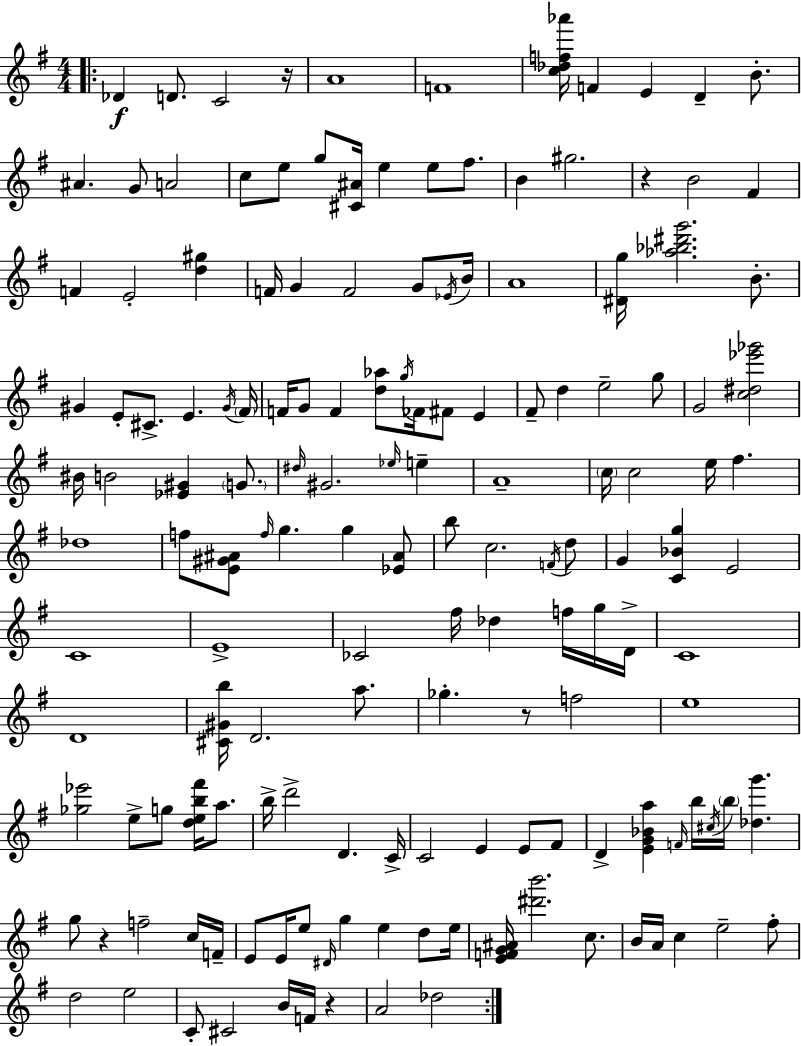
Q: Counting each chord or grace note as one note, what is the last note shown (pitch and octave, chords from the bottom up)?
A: Db5